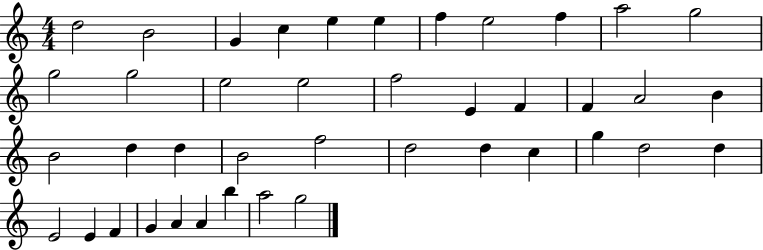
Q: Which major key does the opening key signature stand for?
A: C major